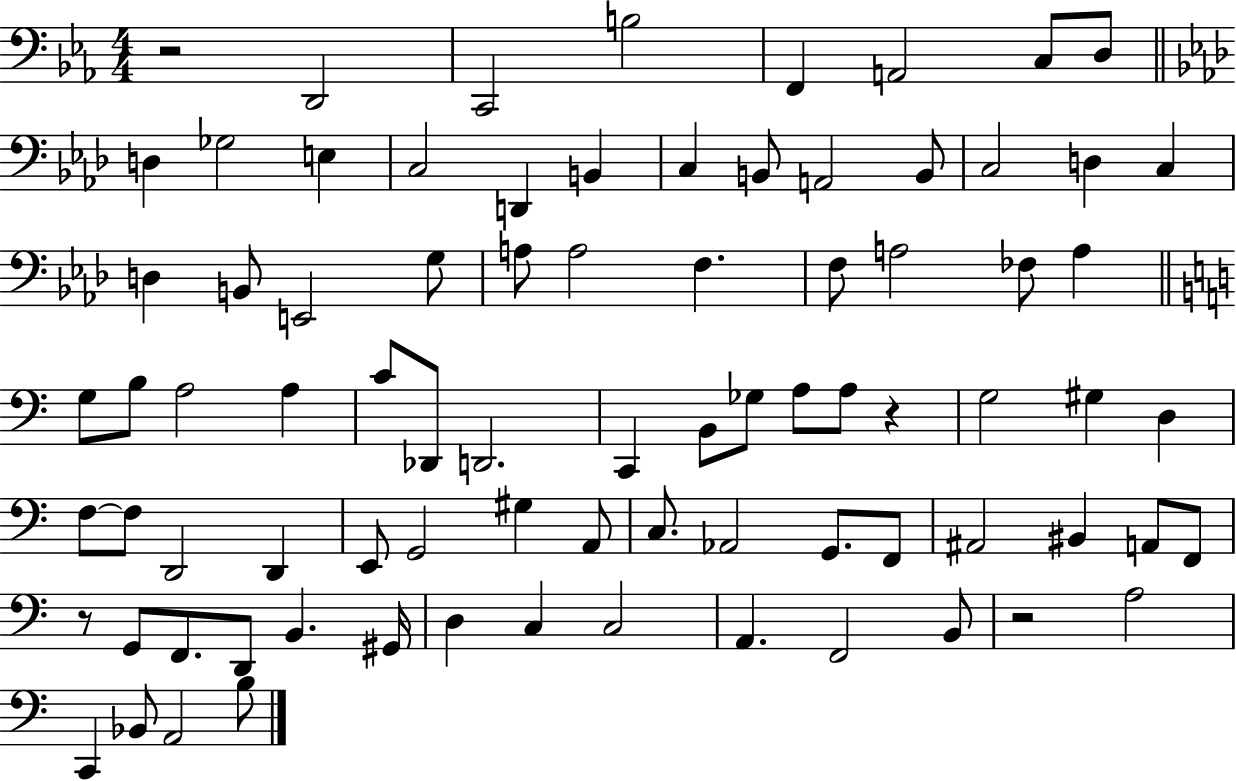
R/h D2/h C2/h B3/h F2/q A2/h C3/e D3/e D3/q Gb3/h E3/q C3/h D2/q B2/q C3/q B2/e A2/h B2/e C3/h D3/q C3/q D3/q B2/e E2/h G3/e A3/e A3/h F3/q. F3/e A3/h Fb3/e A3/q G3/e B3/e A3/h A3/q C4/e Db2/e D2/h. C2/q B2/e Gb3/e A3/e A3/e R/q G3/h G#3/q D3/q F3/e F3/e D2/h D2/q E2/e G2/h G#3/q A2/e C3/e. Ab2/h G2/e. F2/e A#2/h B#2/q A2/e F2/e R/e G2/e F2/e. D2/e B2/q. G#2/s D3/q C3/q C3/h A2/q. F2/h B2/e R/h A3/h C2/q Bb2/e A2/h B3/e